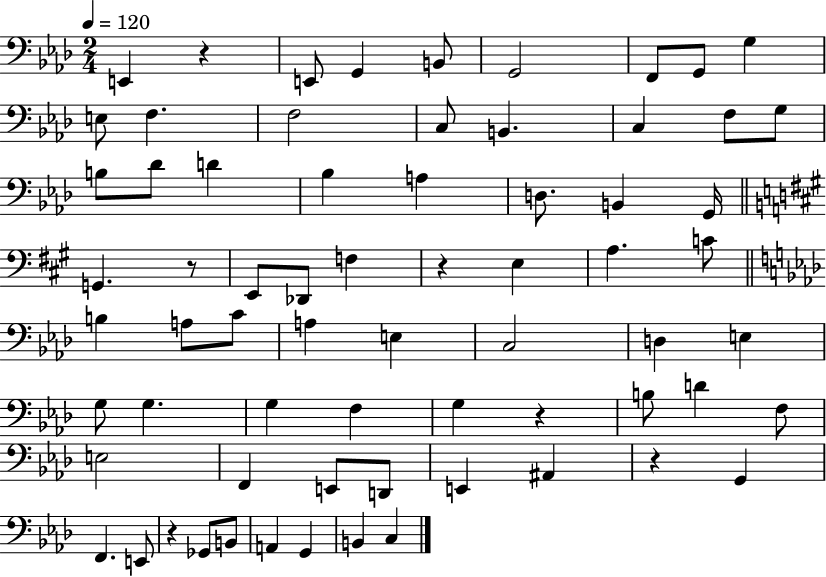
{
  \clef bass
  \numericTimeSignature
  \time 2/4
  \key aes \major
  \tempo 4 = 120
  e,4 r4 | e,8 g,4 b,8 | g,2 | f,8 g,8 g4 | \break e8 f4. | f2 | c8 b,4. | c4 f8 g8 | \break b8 des'8 d'4 | bes4 a4 | d8. b,4 g,16 | \bar "||" \break \key a \major g,4. r8 | e,8 des,8 f4 | r4 e4 | a4. c'8 | \break \bar "||" \break \key aes \major b4 a8 c'8 | a4 e4 | c2 | d4 e4 | \break g8 g4. | g4 f4 | g4 r4 | b8 d'4 f8 | \break e2 | f,4 e,8 d,8 | e,4 ais,4 | r4 g,4 | \break f,4. e,8 | r4 ges,8 b,8 | a,4 g,4 | b,4 c4 | \break \bar "|."
}